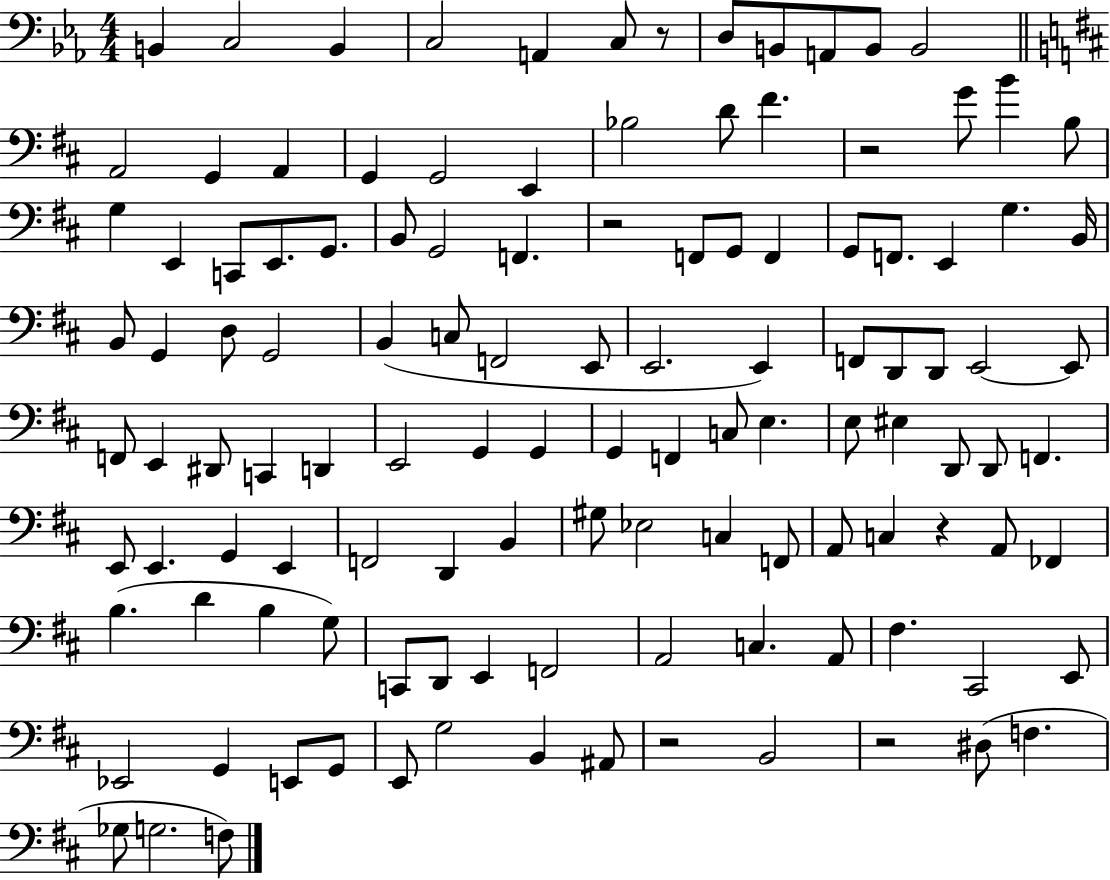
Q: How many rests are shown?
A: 6